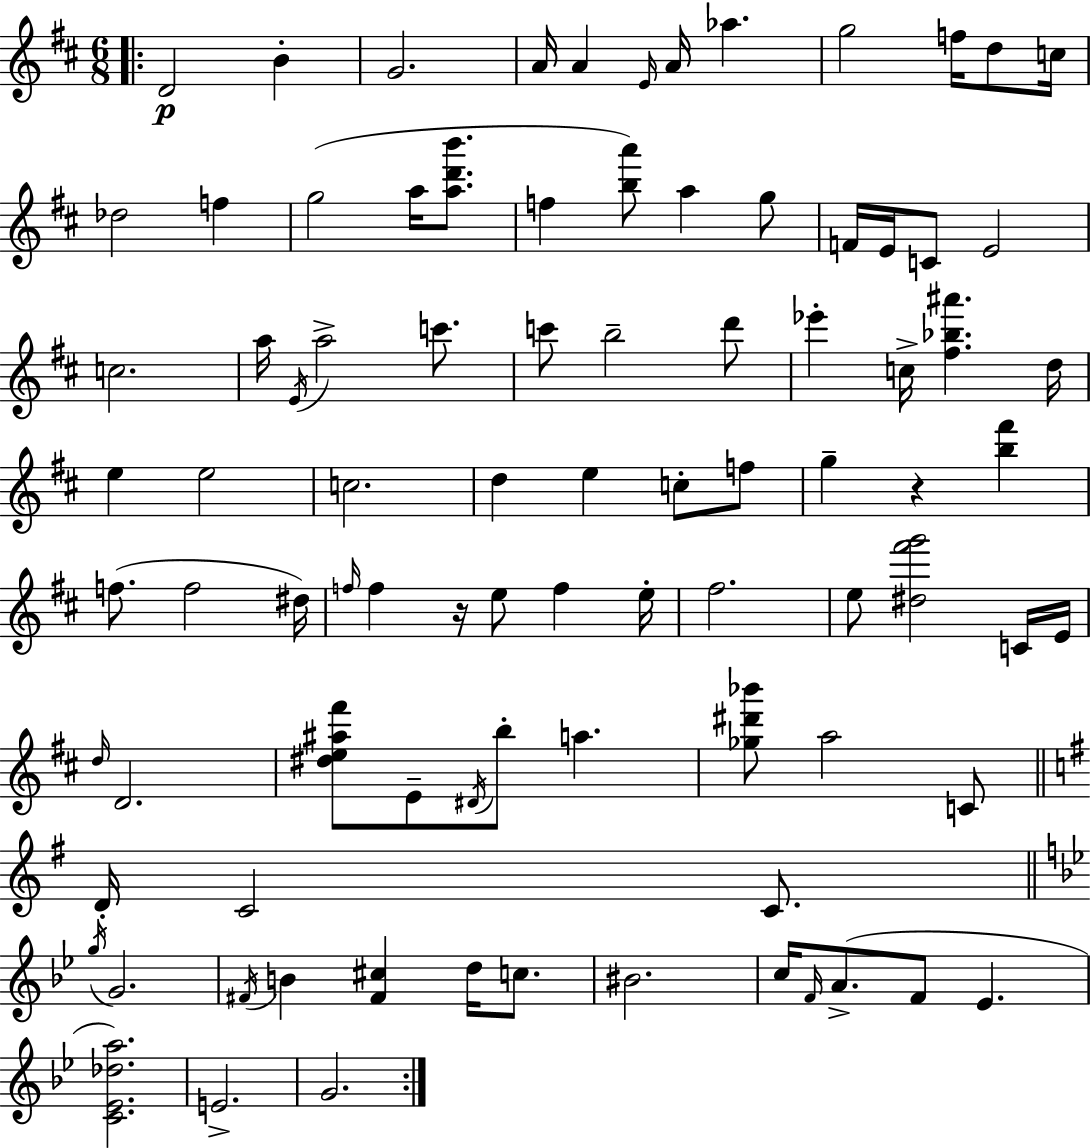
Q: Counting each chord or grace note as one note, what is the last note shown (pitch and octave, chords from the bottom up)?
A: G4